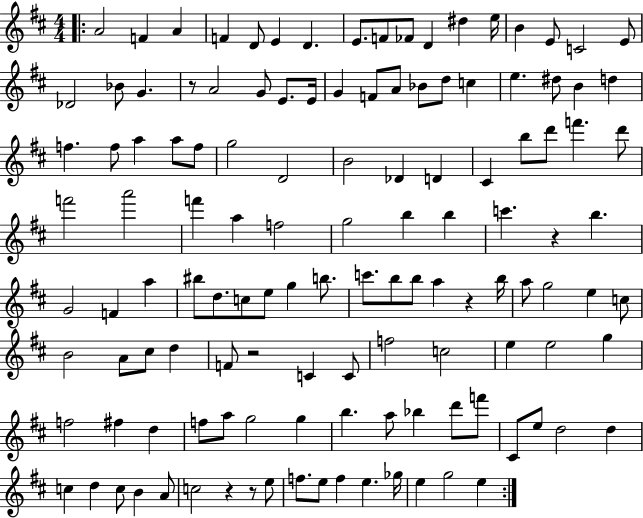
{
  \clef treble
  \numericTimeSignature
  \time 4/4
  \key d \major
  \repeat volta 2 { \bar ".|:" a'2 f'4 a'4 | f'4 d'8 e'4 d'4. | e'8. f'8 fes'8 d'4 dis''4 e''16 | b'4 e'8 c'2 e'8 | \break des'2 bes'8 g'4. | r8 a'2 g'8 e'8. e'16 | g'4 f'8 a'8 bes'8 d''8 c''4 | e''4. dis''8 b'4 d''4 | \break f''4. f''8 a''4 a''8 f''8 | g''2 d'2 | b'2 des'4 d'4 | cis'4 b''8 d'''8 f'''4. d'''8 | \break f'''2 a'''2 | f'''4 a''4 f''2 | g''2 b''4 b''4 | c'''4. r4 b''4. | \break g'2 f'4 a''4 | bis''8 d''8. c''8 e''8 g''4 b''8. | c'''8. b''8 b''8 a''4 r4 b''16 | a''8 g''2 e''4 c''8 | \break b'2 a'8 cis''8 d''4 | f'8 r2 c'4 c'8 | f''2 c''2 | e''4 e''2 g''4 | \break f''2 fis''4 d''4 | f''8 a''8 g''2 g''4 | b''4. a''8 bes''4 d'''8 f'''8 | cis'8 e''8 d''2 d''4 | \break c''4 d''4 c''8 b'4 a'8 | c''2 r4 r8 e''8 | f''8. e''8 f''4 e''4. ges''16 | e''4 g''2 e''4 | \break }
}